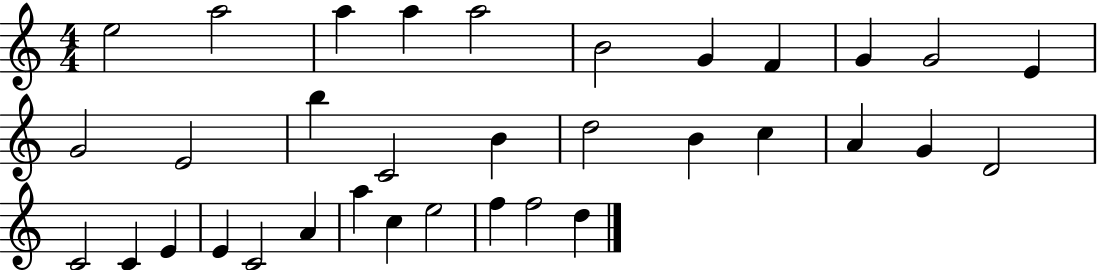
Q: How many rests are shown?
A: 0